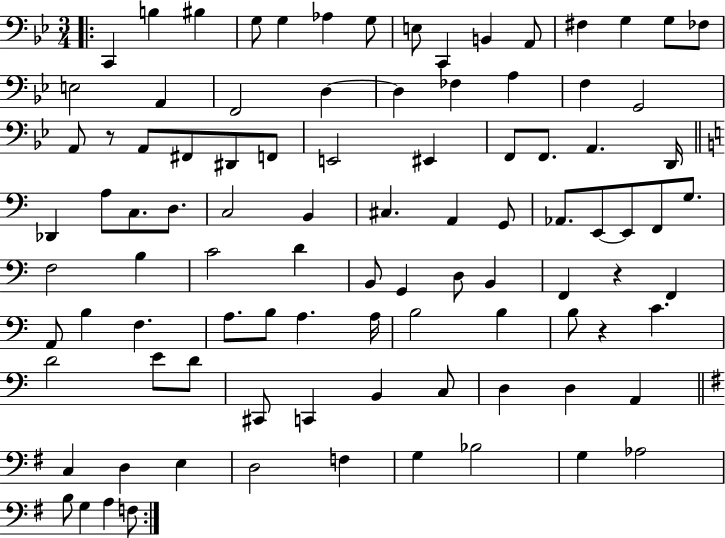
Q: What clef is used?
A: bass